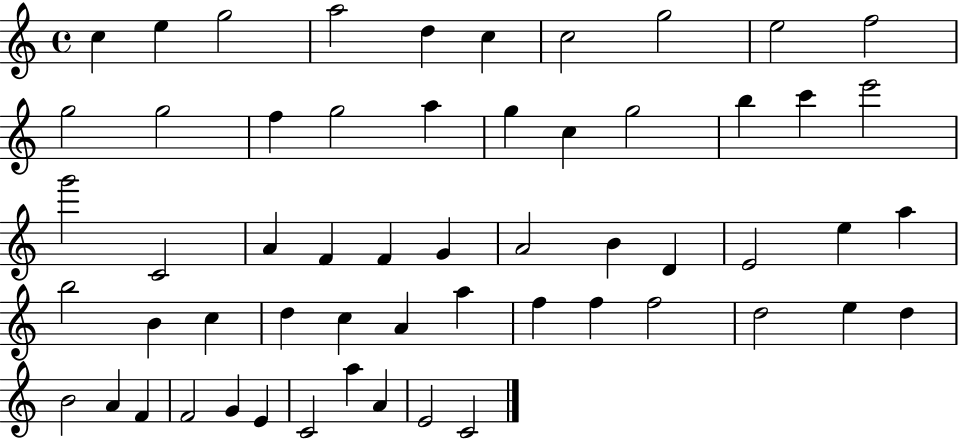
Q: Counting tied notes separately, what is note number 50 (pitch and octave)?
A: F4